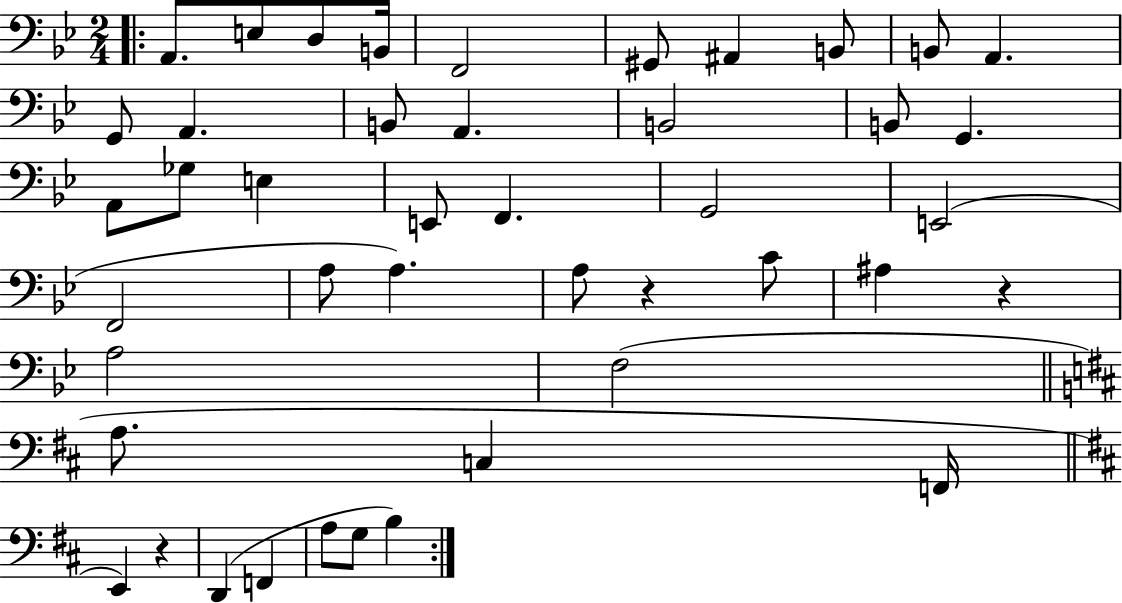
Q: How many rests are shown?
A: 3